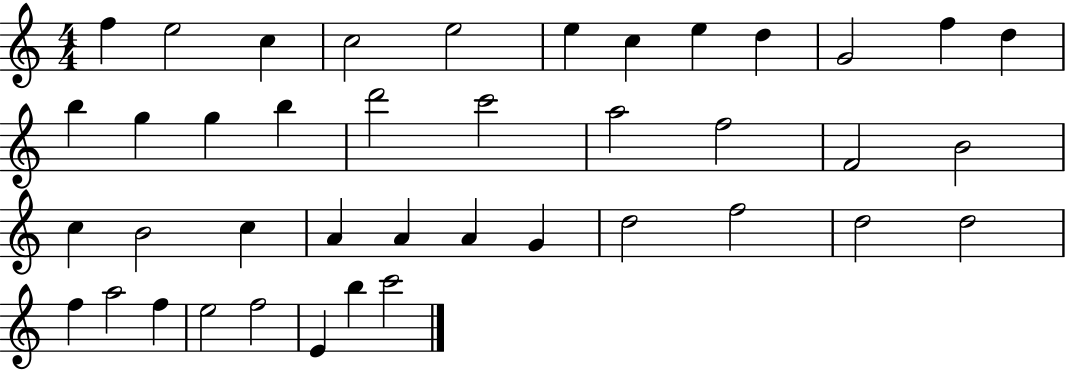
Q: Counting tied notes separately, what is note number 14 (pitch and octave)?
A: G5